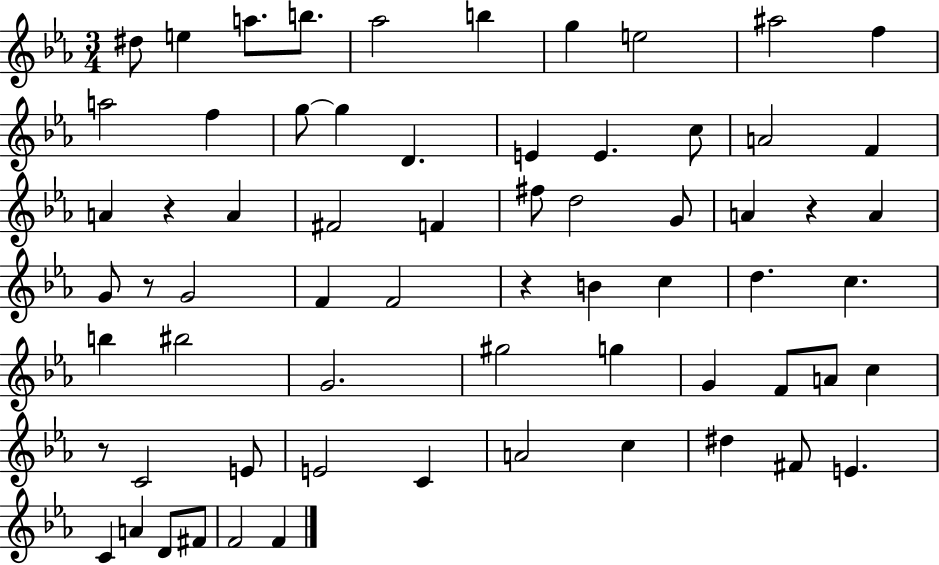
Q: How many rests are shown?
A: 5